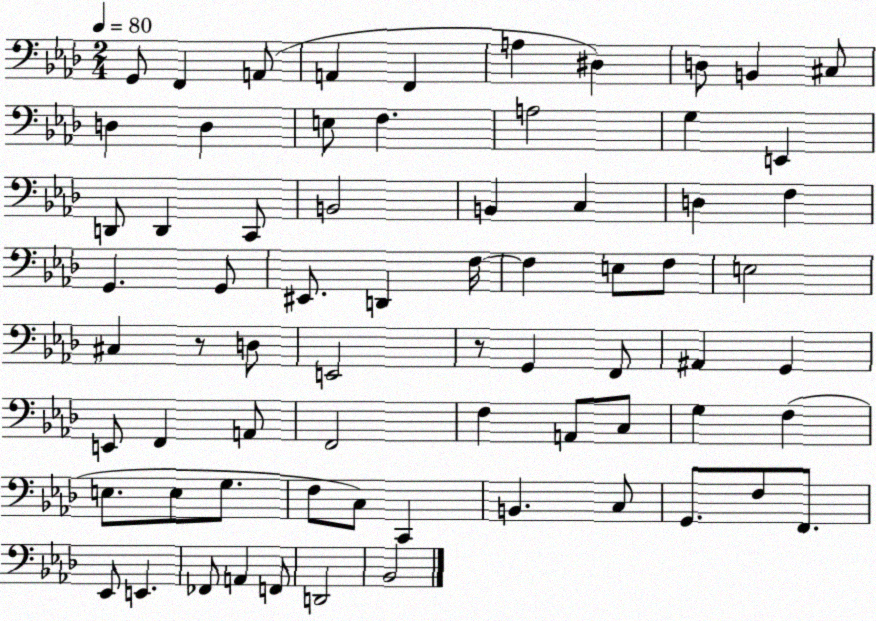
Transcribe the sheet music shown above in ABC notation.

X:1
T:
M:2/4
L:1/8
Q:1/4=80
K:Ab clef=bass
G,, F,,2 (=A,, | =A,,2 F,,2 | =A,2 ^D,2) | =D, =B,,2 ^C, |
=D,2 =D,2 | =E, F,3 | =A,4 | G,2 =E,,2 |
=D,, =D,,2 C,, | =B,,4 | =B,,2 C,2 | =D,2 F,2 |
G,,3 G,, | ^E,,3/2 =D,,2 F,/2- | F,2 =E, F, | =E,4 |
^C,2 z =D, | =E,,4 | z G,,2 F,, | ^A,,2 G,,2 |
=E,, F,,2 =A,, | F,,4 | F,2 =A,, C, | G,2 (F,2 |
=E,3/2 =E, G,3/2 | F, C,) C,,2 | =B,,3 C, | G,,3/2 F, F,,3/2 |
E,, =E,,3 | _F,, =A,,2 =F,, | =D,,4 | B,,4 |]